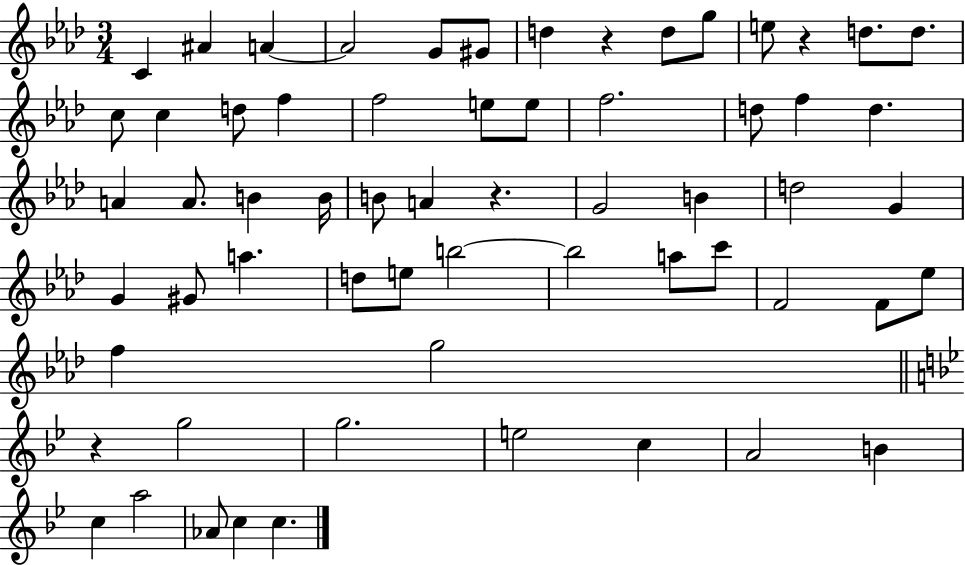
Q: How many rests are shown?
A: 4